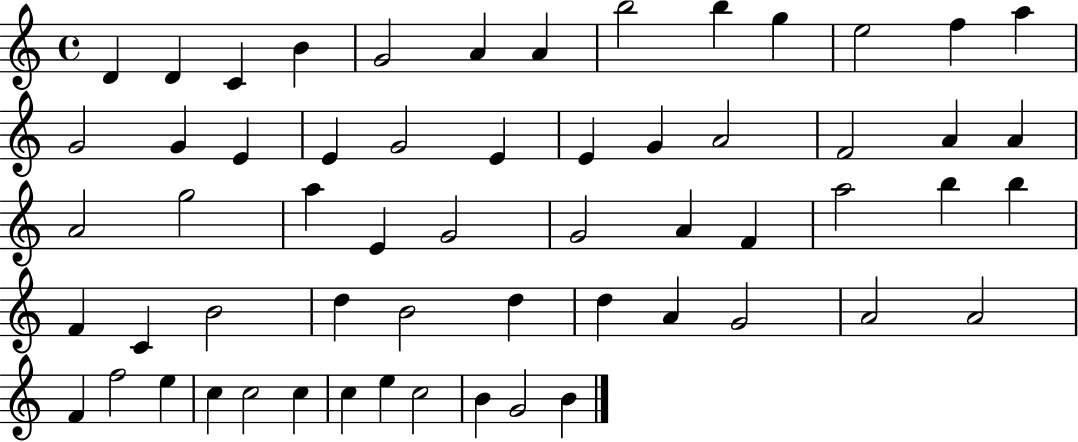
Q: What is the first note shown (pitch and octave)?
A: D4